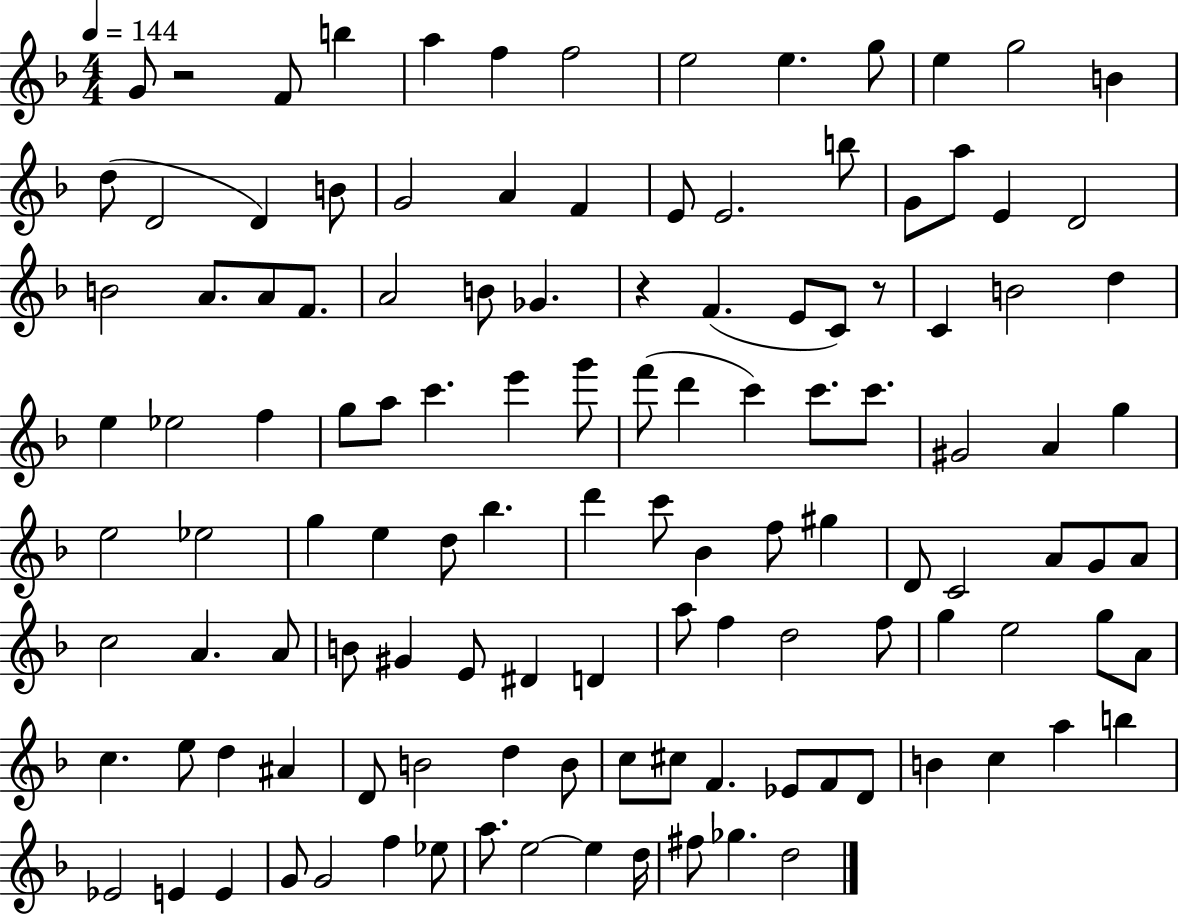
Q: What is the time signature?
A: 4/4